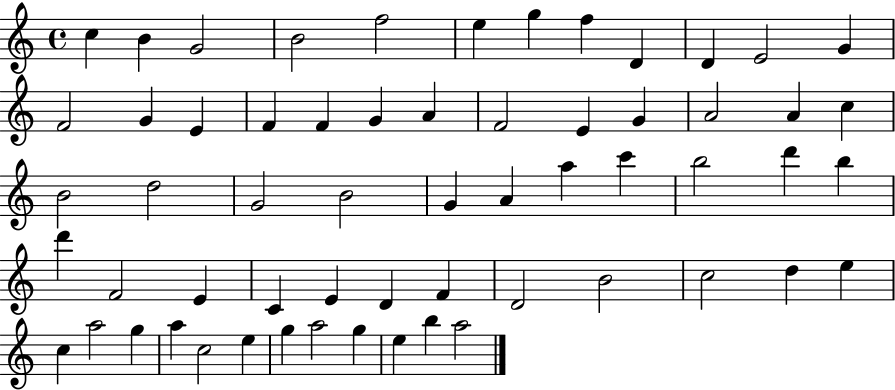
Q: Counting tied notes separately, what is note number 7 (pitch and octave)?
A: G5